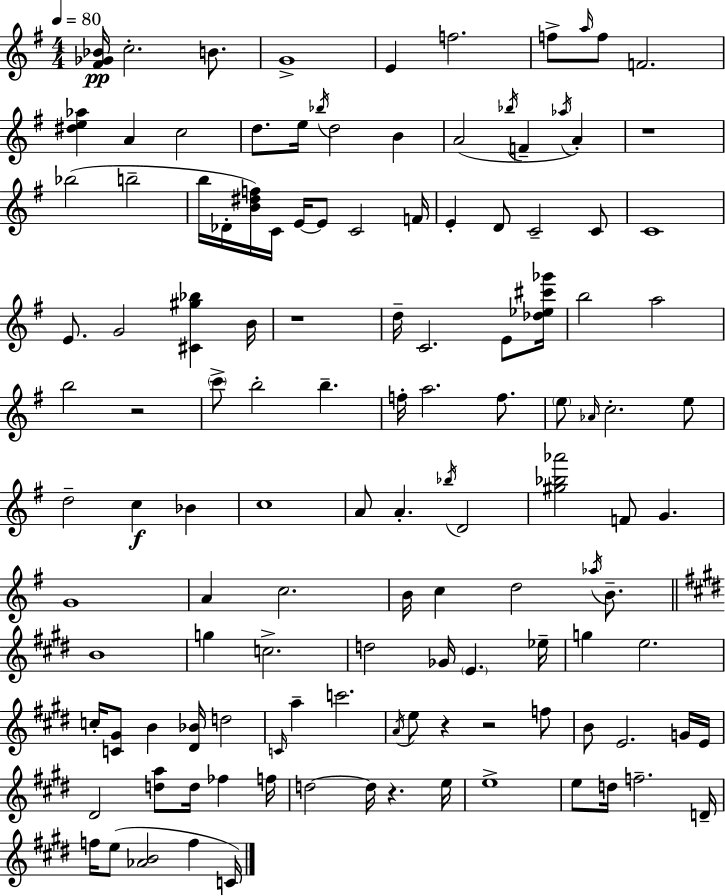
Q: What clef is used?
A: treble